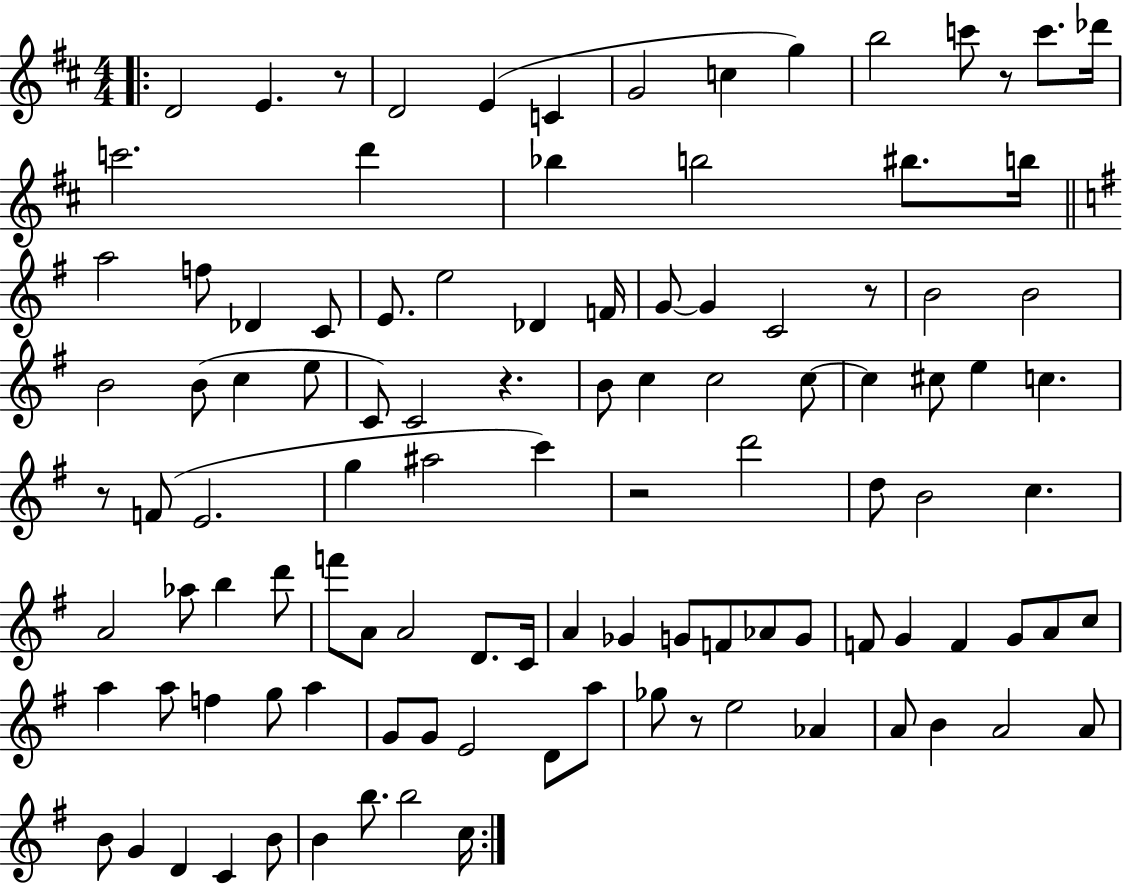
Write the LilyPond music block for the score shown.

{
  \clef treble
  \numericTimeSignature
  \time 4/4
  \key d \major
  \repeat volta 2 { \bar ".|:" d'2 e'4. r8 | d'2 e'4( c'4 | g'2 c''4 g''4) | b''2 c'''8 r8 c'''8. des'''16 | \break c'''2. d'''4 | bes''4 b''2 bis''8. b''16 | \bar "||" \break \key e \minor a''2 f''8 des'4 c'8 | e'8. e''2 des'4 f'16 | g'8~ g'4 c'2 r8 | b'2 b'2 | \break b'2 b'8( c''4 e''8 | c'8) c'2 r4. | b'8 c''4 c''2 c''8~ | c''4 cis''8 e''4 c''4. | \break r8 f'8( e'2. | g''4 ais''2 c'''4) | r2 d'''2 | d''8 b'2 c''4. | \break a'2 aes''8 b''4 d'''8 | f'''8 a'8 a'2 d'8. c'16 | a'4 ges'4 g'8 f'8 aes'8 g'8 | f'8 g'4 f'4 g'8 a'8 c''8 | \break a''4 a''8 f''4 g''8 a''4 | g'8 g'8 e'2 d'8 a''8 | ges''8 r8 e''2 aes'4 | a'8 b'4 a'2 a'8 | \break b'8 g'4 d'4 c'4 b'8 | b'4 b''8. b''2 c''16 | }
}